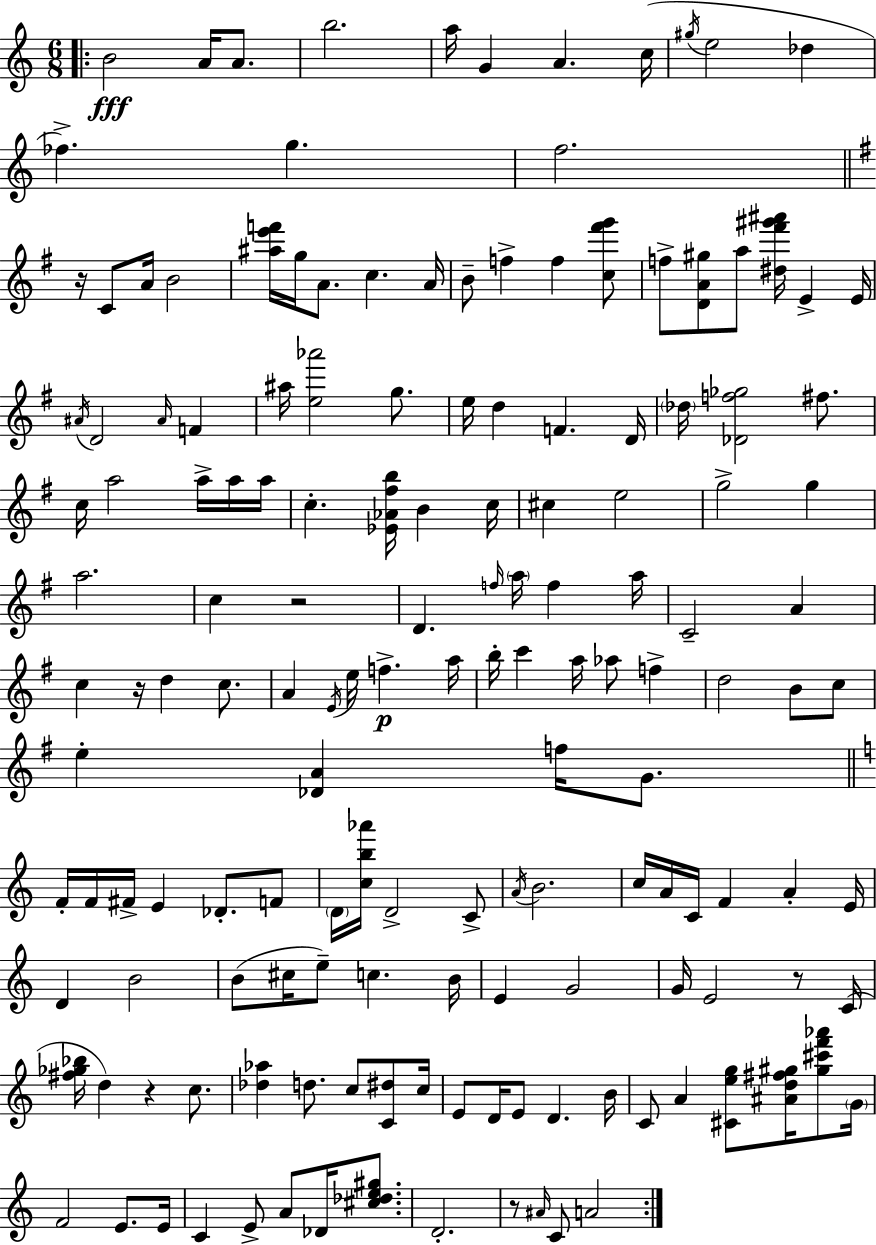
{
  \clef treble
  \numericTimeSignature
  \time 6/8
  \key c \major
  \repeat volta 2 { \bar ".|:" b'2\fff a'16 a'8. | b''2. | a''16 g'4 a'4. c''16( | \acciaccatura { gis''16 } e''2 des''4 | \break fes''4.->) g''4. | f''2. | \bar "||" \break \key e \minor r16 c'8 a'16 b'2 | <ais'' e''' f'''>16 g''16 a'8. c''4. a'16 | b'8-- f''4-> f''4 <c'' fis''' g'''>8 | f''8-> <d' a' gis''>8 a''8 <dis'' fis''' gis''' ais'''>16 e'4-> e'16 | \break \acciaccatura { ais'16 } d'2 \grace { ais'16 } f'4 | ais''16 <e'' aes'''>2 g''8. | e''16 d''4 f'4. d'16 | \parenthesize des''16 <des' f'' ges''>2 fis''8. | \break c''16 a''2 a''16-> a''16 a''16 | c''4.-. <ees' aes' fis'' b''>16 b'4 c''16 | cis''4 e''2 | g''2-> g''4 | \break a''2. | c''4 r2 | d'4. \grace { f''16 } \parenthesize a''16 f''4 a''16 | c'2-- a'4 | \break c''4 r16 d''4 c''8. | a'4 \acciaccatura { e'16 } e''16 f''4.->\p a''16 | b''16-. c'''4 a''16 aes''8 f''4-> | d''2 b'8 c''8 | \break e''4-. <des' a'>4 f''16 g'8. | \bar "||" \break \key c \major f'16-. f'16 fis'16-> e'4 des'8.-. f'8 | \parenthesize d'16 <c'' b'' aes'''>16 d'2-> c'8-> | \acciaccatura { a'16 } b'2. | c''16 a'16 c'16 f'4 a'4-. e'16 | \break d'4 b'2 | b'8( cis''16 e''8--) c''4. b'16 | e'4 g'2 | g'16 e'2 r8 c'16( | \break <fis'' ges'' bes''>16 d''4) r4 c''8. | <des'' aes''>4 d''8. c''8 <c' dis''>8 c''16 | e'8 d'16 e'8 d'4. b'16 | c'8 a'4 <cis' e'' g''>8 <ais' d'' fis'' gis''>16 <gis'' cis''' f''' aes'''>8 \parenthesize g'16 | \break f'2 e'8. e'16 | c'4 e'8-> a'8 des'16 <cis'' des'' e'' gis''>8. | d'2.-. | r8 \grace { ais'16 } c'8 a'2 | \break }
}